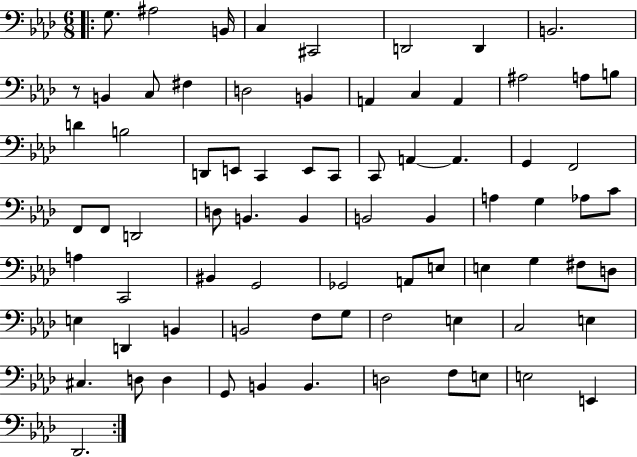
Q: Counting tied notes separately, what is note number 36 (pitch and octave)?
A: B2